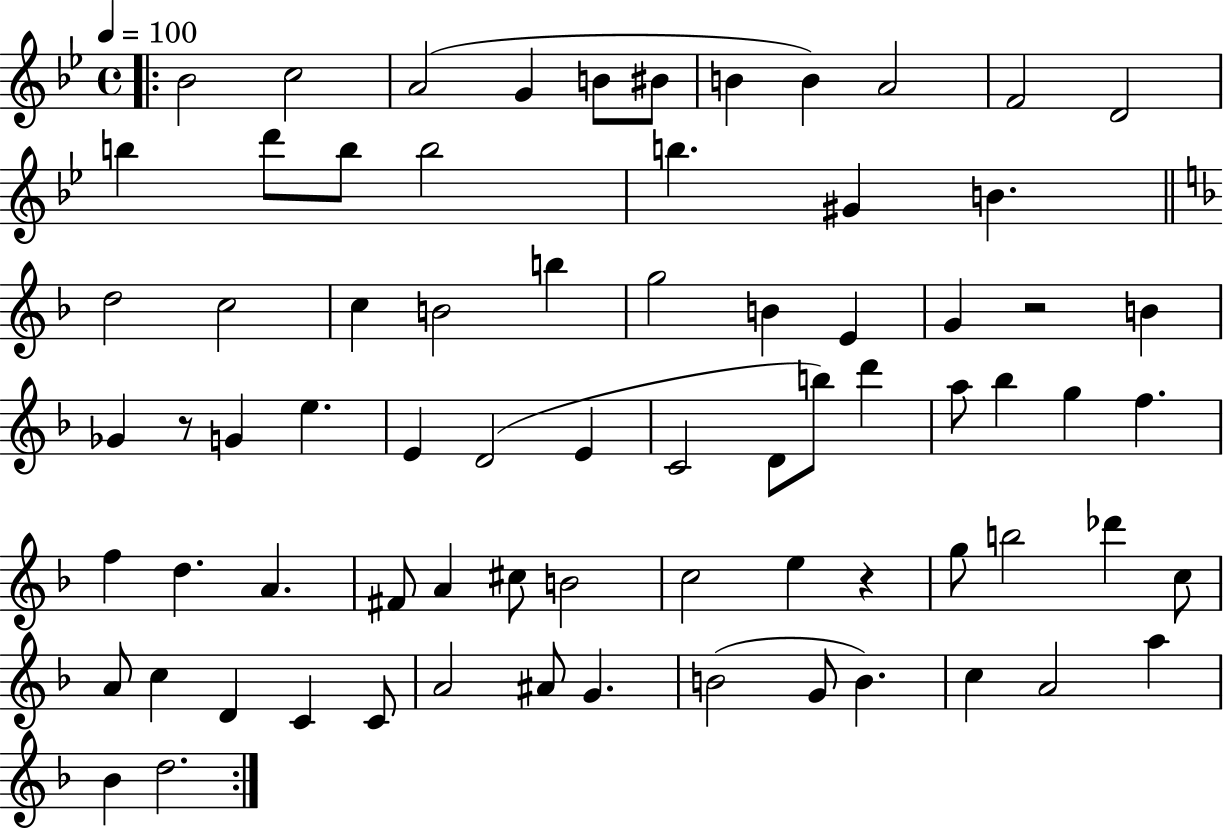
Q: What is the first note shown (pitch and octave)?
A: Bb4